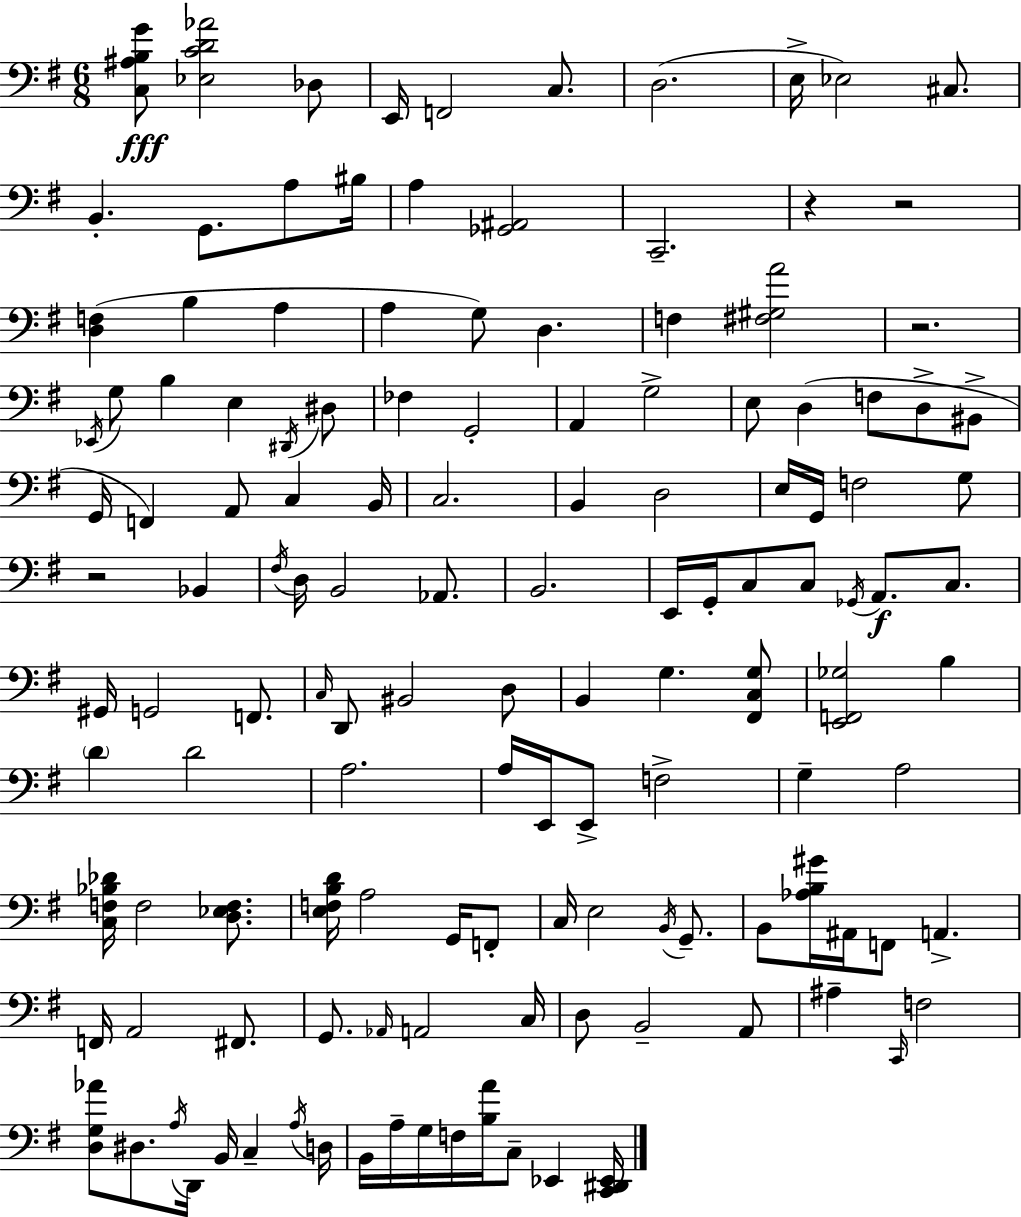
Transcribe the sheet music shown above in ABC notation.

X:1
T:
M:6/8
L:1/8
K:Em clef=bass
!fff![C,^A,B,G] [_E,CD_A]4 _D, | E,,/2 =F,,4 C,3/2 | (D,6 | !accent!E,/2 _E,4) ^C,3/2 |
.B,,3 G,,3/2 A, ^B,/2 | A,2 [_G,,^A,,]4 | !tenuto!C,,6 | z2 z4 |
([D,=F,]2 B,2 A,2 | A,2 G,) D,3 | =F,2 [^F,^G,A]4 | z6 |
{/_E,,/2} G, B,2 =E,2 {/^D,,/2} ^D, | _F,2 .G,,4 | A,,2 !accent!G,4 | E, (D,2 =F, !accent!D, !accent!^B,, |
G,,/2 =F,,2) A,, C,2 B,,/2 | C,6 | B,,2 D,4 | E,/2 G,,/2 =F,4 G, |
z4 _B,,2 | {/F,/2} D,/2 B,,4 _A,,3/2 | B,,6 | E,,/2 .G,,/2 C, C, {/_G,,/2} !f!A,,3/2 C,3/2 |
^G,,/2 =G,,4 =F,,3/2 | {C,/2} D,, ^B,,4 D, | B,,2 G,3 [F,,C,G,] | [E,,=F,,_G,]4 B,2 |
D2 D4 | A,6 | A,/2 E,,/2 !accent!E,, !accent!=F,4 | !tenuto!G,2 A,4 |
[C,=F,_B,_D]/2 =F,4 [=D,_E,=F,]3/2 | [E,=F,B,D]/2 A,4 G,,/2 .=F,, | C,/2 E,4 {/B,,/2} !tenuto!G,,3/2 | B,, [_A,B,^G]/2 ^A,,/2 =F,, !accent!=A,,3 |
=F,,/2 A,,4 ^F,,3/2 | G,,3/2 {_A,,/2} =A,,4 C,/2 | D, !tenuto!B,,4 A,, | !tenuto!^A,2 {C,,/2} =F,4 |
[D,G,_A] ^D,3/2 {/=A,/2} =D,,/2 B,,/2 !tenuto!C,2 {/=A,/2} =D,/2 | B,,/2 !tenuto!A,/2 G,/2 =F,/2 [B,A]/2 !tenuto!C, _E,,2 [C,,^D,,_E,,]/2 |]